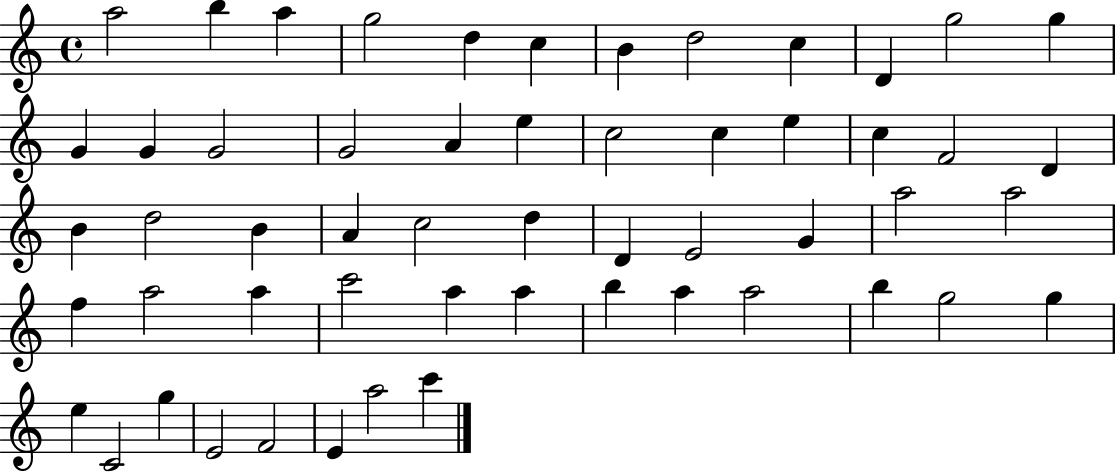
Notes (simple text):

A5/h B5/q A5/q G5/h D5/q C5/q B4/q D5/h C5/q D4/q G5/h G5/q G4/q G4/q G4/h G4/h A4/q E5/q C5/h C5/q E5/q C5/q F4/h D4/q B4/q D5/h B4/q A4/q C5/h D5/q D4/q E4/h G4/q A5/h A5/h F5/q A5/h A5/q C6/h A5/q A5/q B5/q A5/q A5/h B5/q G5/h G5/q E5/q C4/h G5/q E4/h F4/h E4/q A5/h C6/q